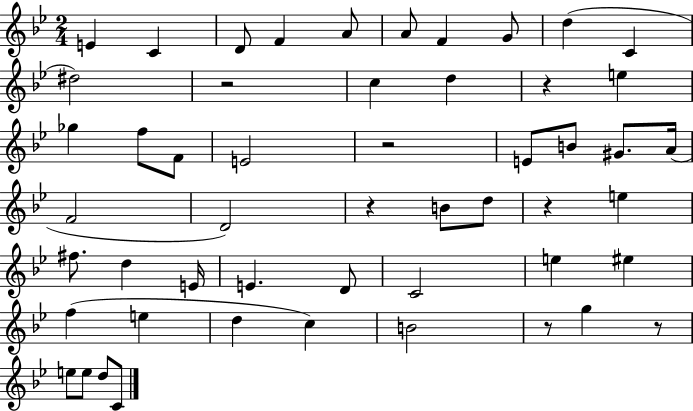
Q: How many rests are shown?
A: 7